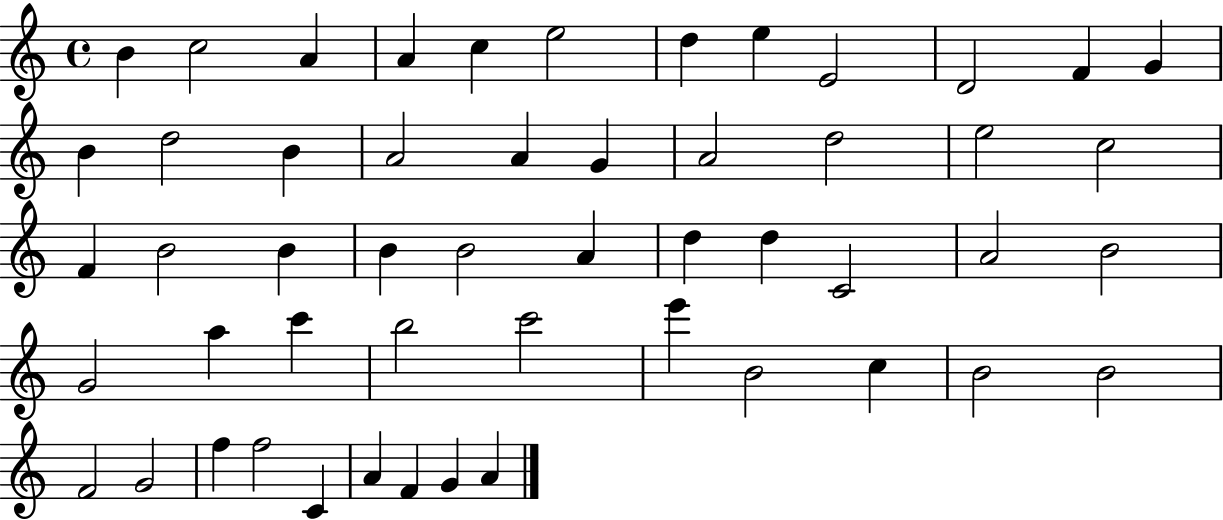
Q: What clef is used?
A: treble